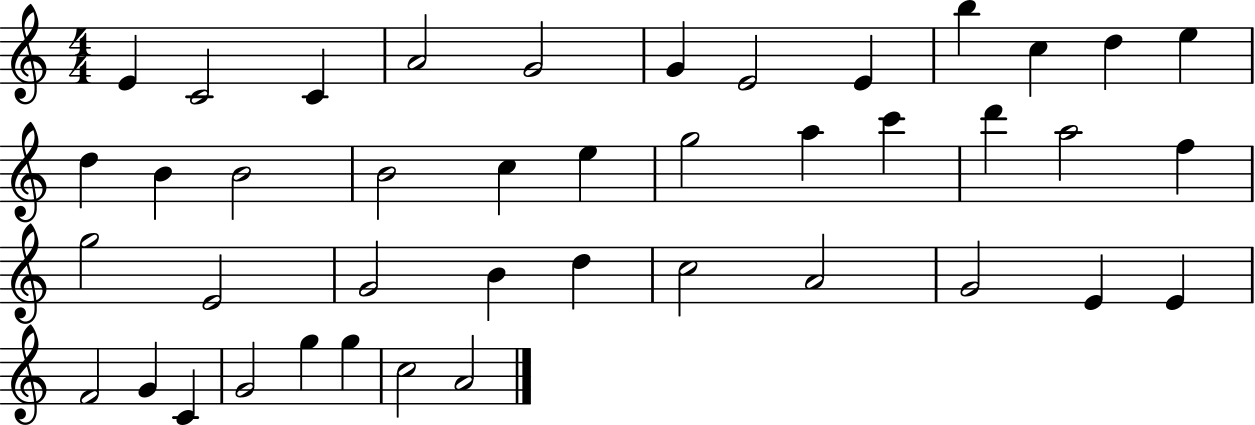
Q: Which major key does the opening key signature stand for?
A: C major